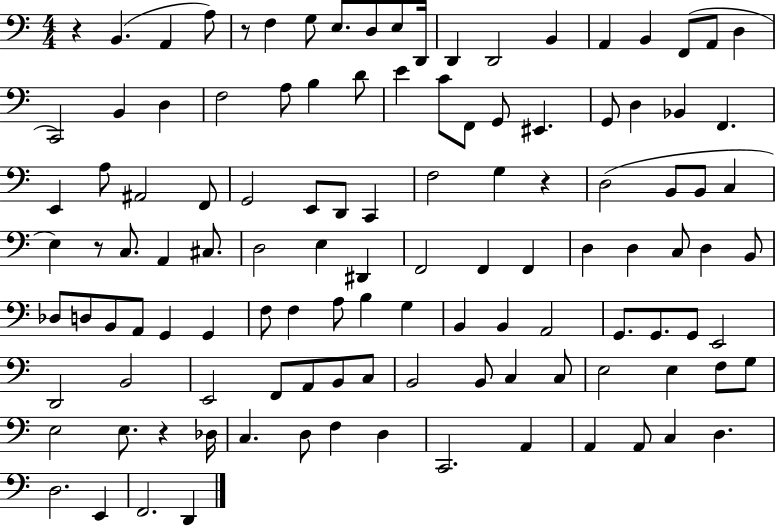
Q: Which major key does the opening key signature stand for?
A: C major